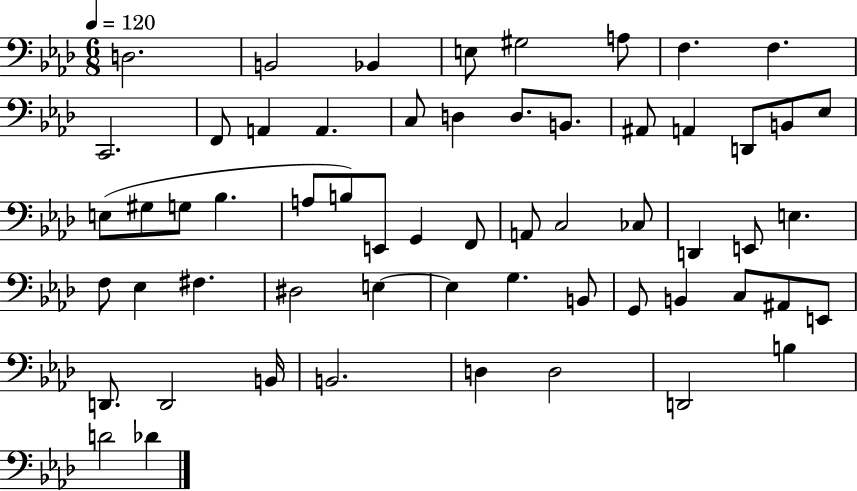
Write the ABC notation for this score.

X:1
T:
M:6/8
L:1/8
Q:1/4=120
K:Ab clef=bass
=D,6 | =B,,4 _B,,2 | =E, ^G,4 =A, | F,3 F,3 |
C,,6 | F,, =A,,2 =A,,3 | C, =D,2 =D,3/2 =B,,3/2 | ^A,, =A,,2 =D,, =B,, E, |
(=E, ^G, =G, B,3 | =A, =B,) =E,, G,,2 F,, | =A,, C,4 _C, | =D,,2 =E,, =E,3 |
F, E,2 ^F,3 | ^D,4 =E,2- | =E,2 G,3 =B,, | G,, =B,,2 C, ^A,, =E,, |
=D,,3/2 =D,,4 =B,,/2 | =B,,6 | =D,2 =D,4 | =D,,4 =B,2 |
=D4 _D2 |]